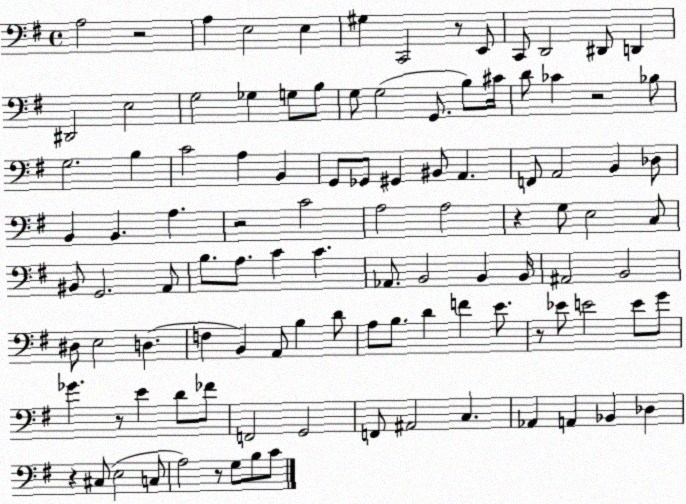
X:1
T:
M:C
L:1/8
K:G clef=bass
A,4 z4 | A,2 E,4 E,2 | ^G,2 C,,4 z E,, | C,, D,,4 ^D,, =D,,2 |
^D,,4 E,4 | G,4 _G,2 =G, B, | G, (G,4 G,,3/2 B,) ^C/2 | D _C2 z4 _B, |
G,6 B,2 | C4 A,2 B,,2 | G,, _G,, ^G,,2 ^B,, A,,3 | =F,, A,,4 B,,2 _D, |
B,,2 B,,3 A,3 | z4 C4 | A,4 A,4 | z2 G, E,4 C, |
^B,, G,,6 A,, | B,3/2 A,3/2 C2 C3 | _A,,3/2 B,,4 B,,2 B,,/2 | ^A,,4 B,,4 |
^D, E,4 (=D,3 | =F,2 B,,2) A,, B,2 D | A, B,3/2 D2 =F2 E3/2 | z _E =E4 =E G |
_G3 z E2 D _F | =F,,4 G,,4 | =F,, ^A,,4 C,3 | _A,,2 =A,,2 _B,,2 _D,2 |
z2 (^C, E,4 =C, | A,4) z G, B, C |]